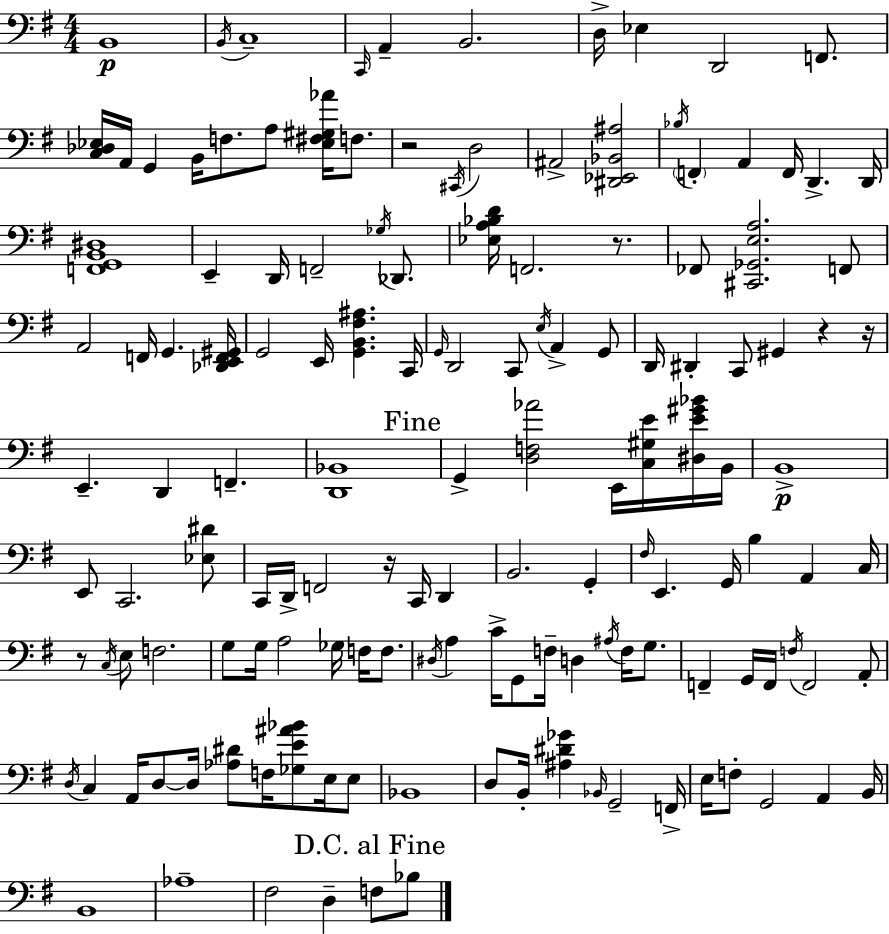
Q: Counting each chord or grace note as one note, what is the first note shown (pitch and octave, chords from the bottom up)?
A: B2